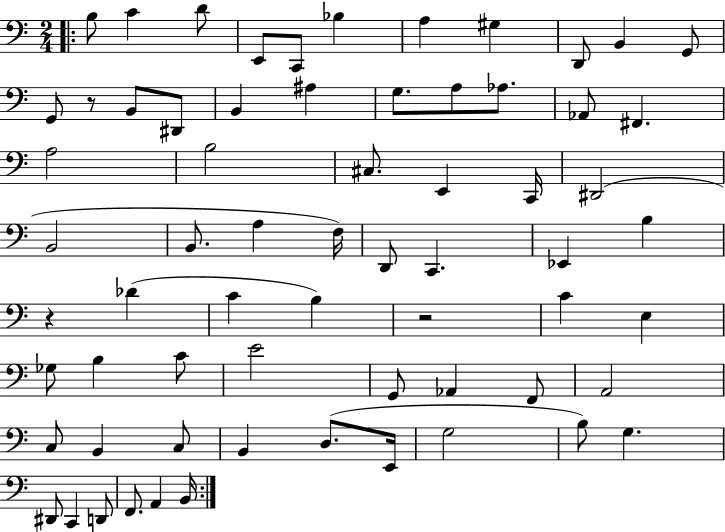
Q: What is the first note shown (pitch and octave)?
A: B3